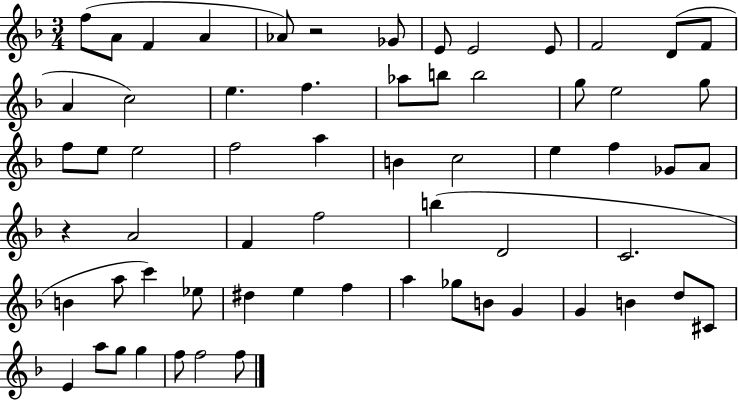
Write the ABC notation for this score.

X:1
T:
M:3/4
L:1/8
K:F
(f A F2 A2 | _A) z4 _G | E E4 E | F4 (D F |
A2 c4) | e3 f3 | _a =b =b4 | g e4 g |
f e e4 | f4 a2 | =B2 c4 | e2 f2 _G A |
z2 A4 | F2 f4 | (=b2 D4 | C6 |
=B2 a c'2) _e | ^d2 e2 f2 | a2 _g =B =G2 | G2 =B2 d ^C |
E2 a g g2 | f f4 f |]